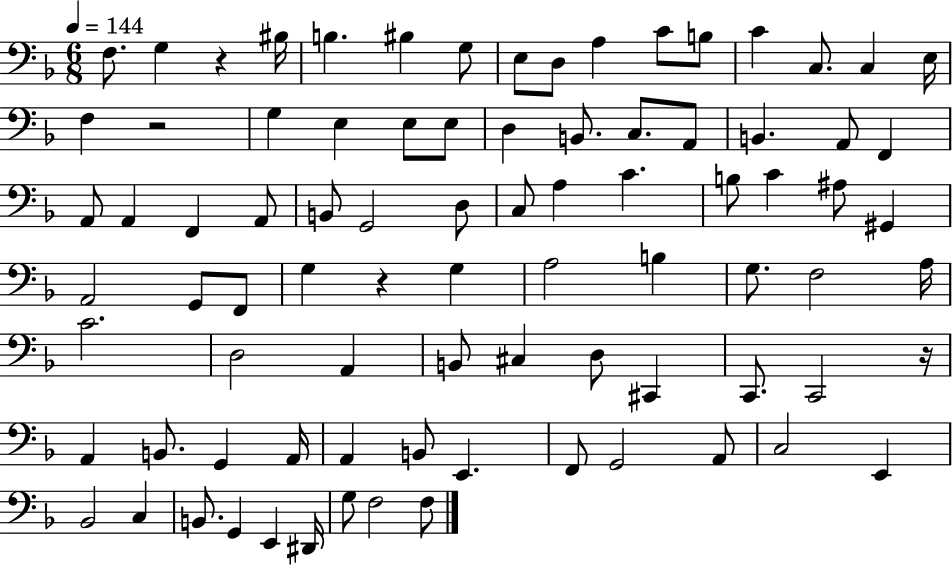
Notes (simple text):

F3/e. G3/q R/q B#3/s B3/q. B#3/q G3/e E3/e D3/e A3/q C4/e B3/e C4/q C3/e. C3/q E3/s F3/q R/h G3/q E3/q E3/e E3/e D3/q B2/e. C3/e. A2/e B2/q. A2/e F2/q A2/e A2/q F2/q A2/e B2/e G2/h D3/e C3/e A3/q C4/q. B3/e C4/q A#3/e G#2/q A2/h G2/e F2/e G3/q R/q G3/q A3/h B3/q G3/e. F3/h A3/s C4/h. D3/h A2/q B2/e C#3/q D3/e C#2/q C2/e. C2/h R/s A2/q B2/e. G2/q A2/s A2/q B2/e E2/q. F2/e G2/h A2/e C3/h E2/q Bb2/h C3/q B2/e. G2/q E2/q D#2/s G3/e F3/h F3/e